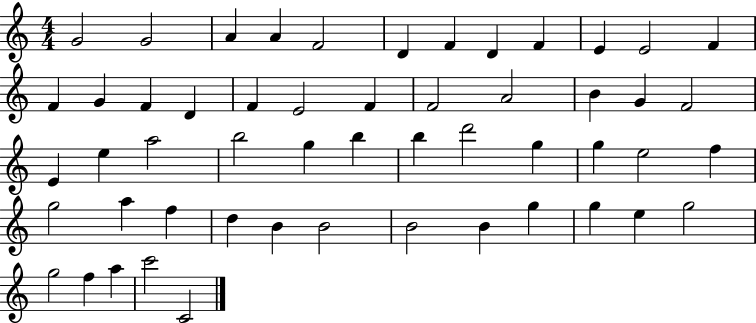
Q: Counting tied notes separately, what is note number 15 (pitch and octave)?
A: F4